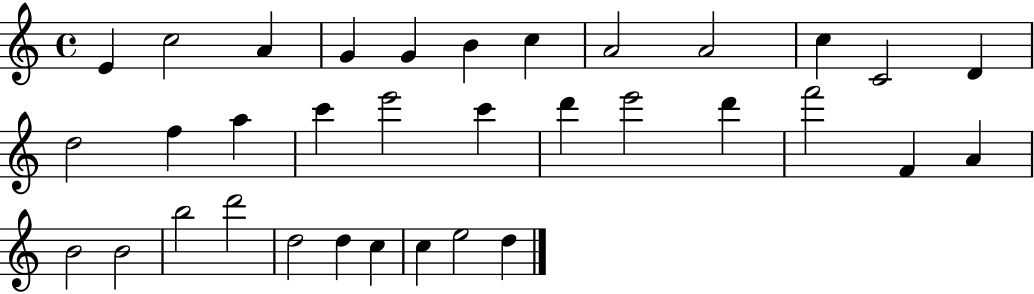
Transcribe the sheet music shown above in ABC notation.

X:1
T:
M:C
L:1/8
K:C
E2 c4 A2 | G2 G2 B2 c2 | A4 A4 | c2 C4 D2 |
d4 f2 a2 | c'2 e'4 c'2 | d'2 e'4 d'2 | f'4 F2 A2 |
B4 B4 | b4 d'4 | d4 d2 c2 | c2 e4 d2 |]